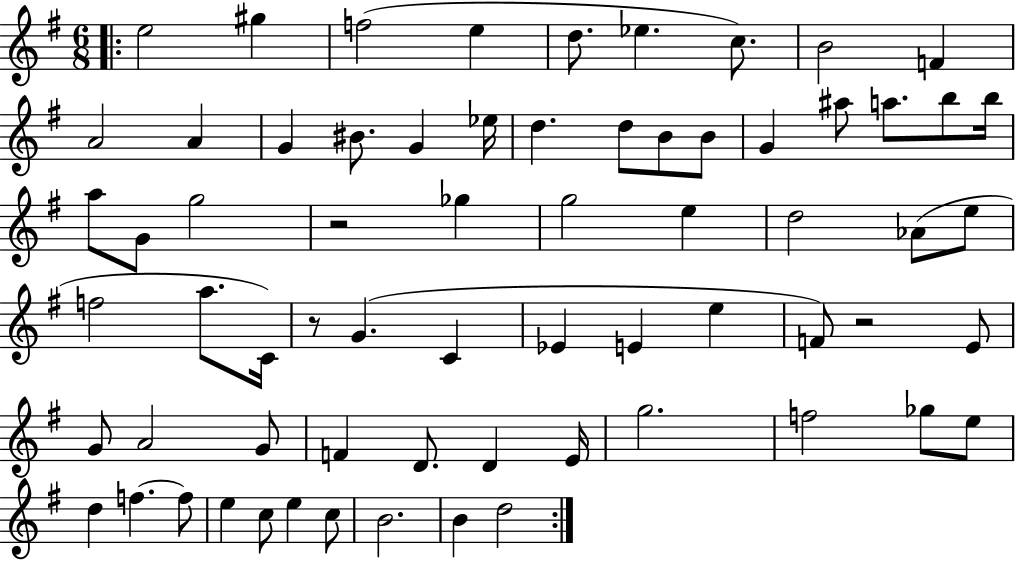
{
  \clef treble
  \numericTimeSignature
  \time 6/8
  \key g \major
  \repeat volta 2 { \bar ".|:" e''2 gis''4 | f''2( e''4 | d''8. ees''4. c''8.) | b'2 f'4 | \break a'2 a'4 | g'4 bis'8. g'4 ees''16 | d''4. d''8 b'8 b'8 | g'4 ais''8 a''8. b''8 b''16 | \break a''8 g'8 g''2 | r2 ges''4 | g''2 e''4 | d''2 aes'8( e''8 | \break f''2 a''8. c'16) | r8 g'4.( c'4 | ees'4 e'4 e''4 | f'8) r2 e'8 | \break g'8 a'2 g'8 | f'4 d'8. d'4 e'16 | g''2. | f''2 ges''8 e''8 | \break d''4 f''4.~ f''8 | e''4 c''8 e''4 c''8 | b'2. | b'4 d''2 | \break }
}